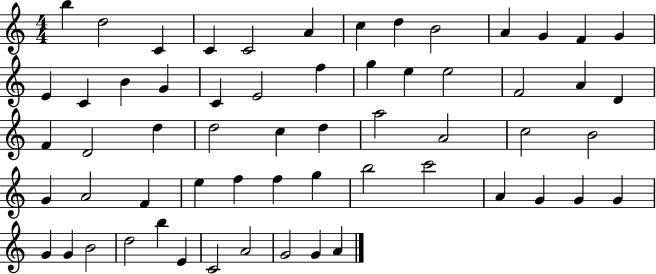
{
  \clef treble
  \numericTimeSignature
  \time 4/4
  \key c \major
  b''4 d''2 c'4 | c'4 c'2 a'4 | c''4 d''4 b'2 | a'4 g'4 f'4 g'4 | \break e'4 c'4 b'4 g'4 | c'4 e'2 f''4 | g''4 e''4 e''2 | f'2 a'4 d'4 | \break f'4 d'2 d''4 | d''2 c''4 d''4 | a''2 a'2 | c''2 b'2 | \break g'4 a'2 f'4 | e''4 f''4 f''4 g''4 | b''2 c'''2 | a'4 g'4 g'4 g'4 | \break g'4 g'4 b'2 | d''2 b''4 e'4 | c'2 a'2 | g'2 g'4 a'4 | \break \bar "|."
}